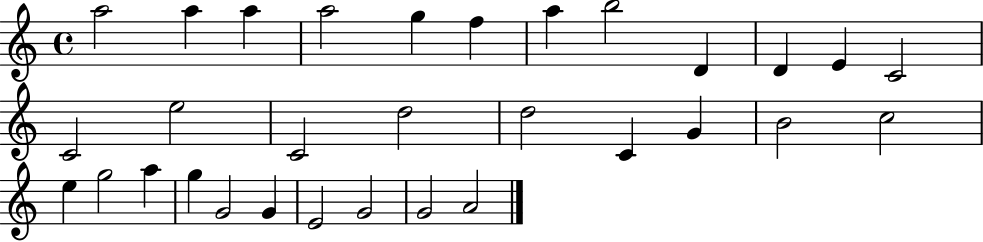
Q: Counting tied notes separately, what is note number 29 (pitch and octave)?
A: G4